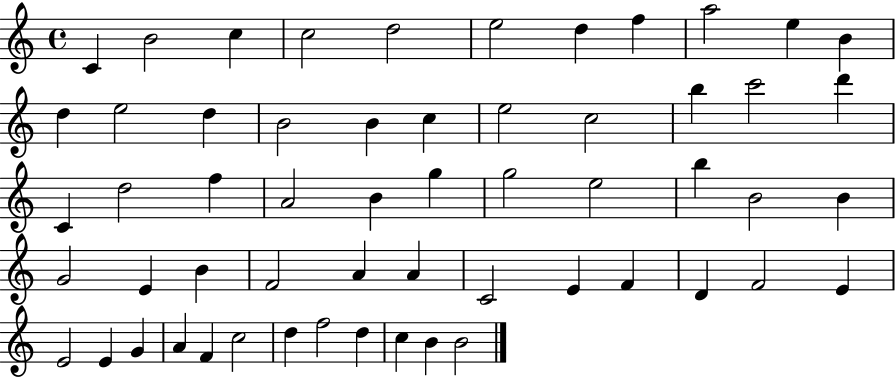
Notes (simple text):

C4/q B4/h C5/q C5/h D5/h E5/h D5/q F5/q A5/h E5/q B4/q D5/q E5/h D5/q B4/h B4/q C5/q E5/h C5/h B5/q C6/h D6/q C4/q D5/h F5/q A4/h B4/q G5/q G5/h E5/h B5/q B4/h B4/q G4/h E4/q B4/q F4/h A4/q A4/q C4/h E4/q F4/q D4/q F4/h E4/q E4/h E4/q G4/q A4/q F4/q C5/h D5/q F5/h D5/q C5/q B4/q B4/h